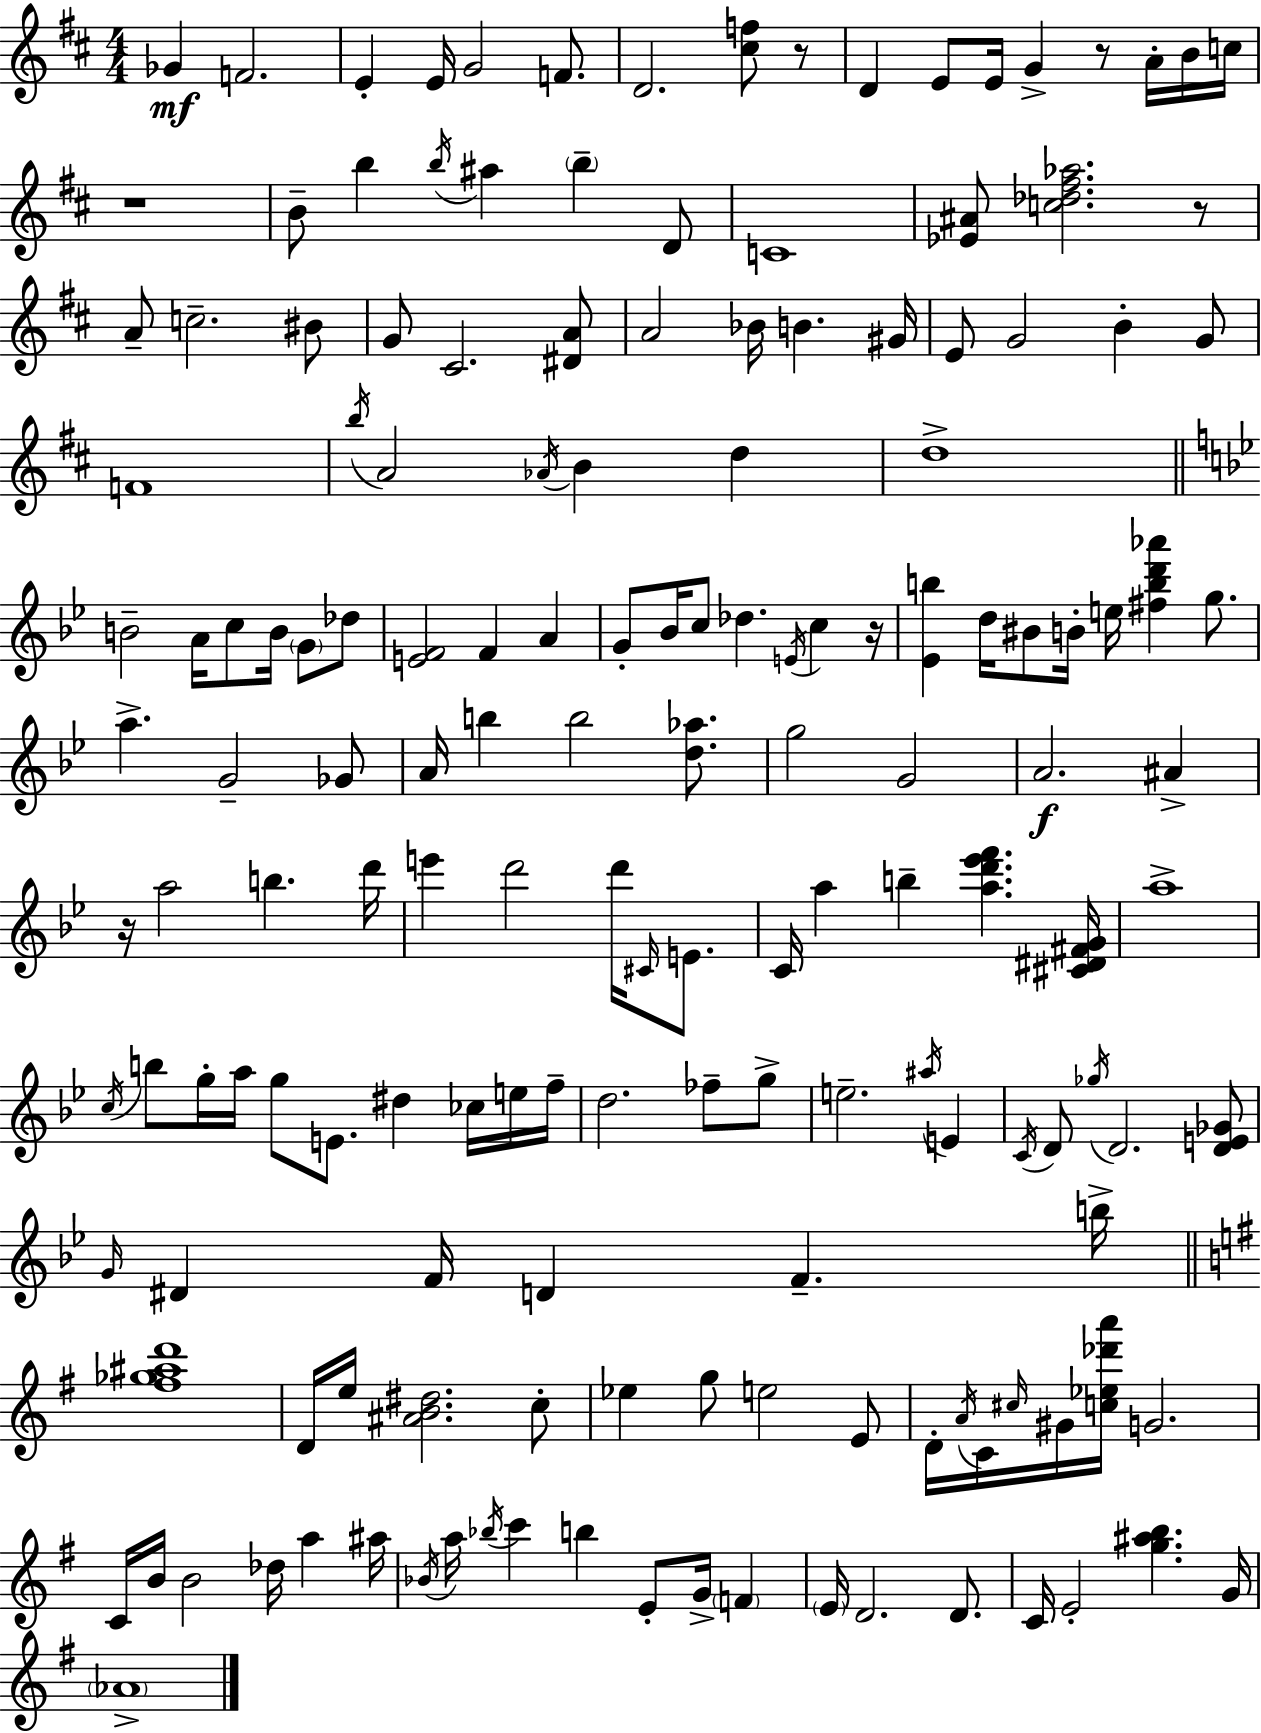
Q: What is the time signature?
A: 4/4